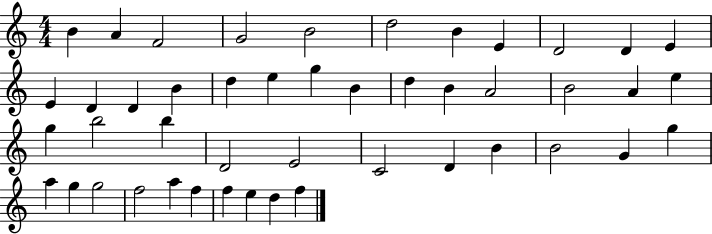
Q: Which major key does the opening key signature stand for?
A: C major